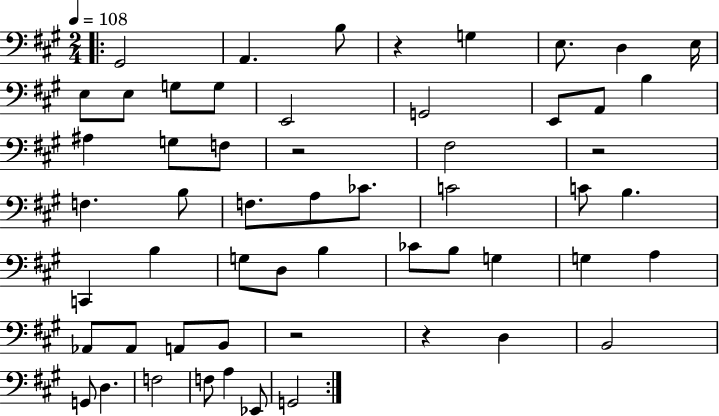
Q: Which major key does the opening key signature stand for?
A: A major